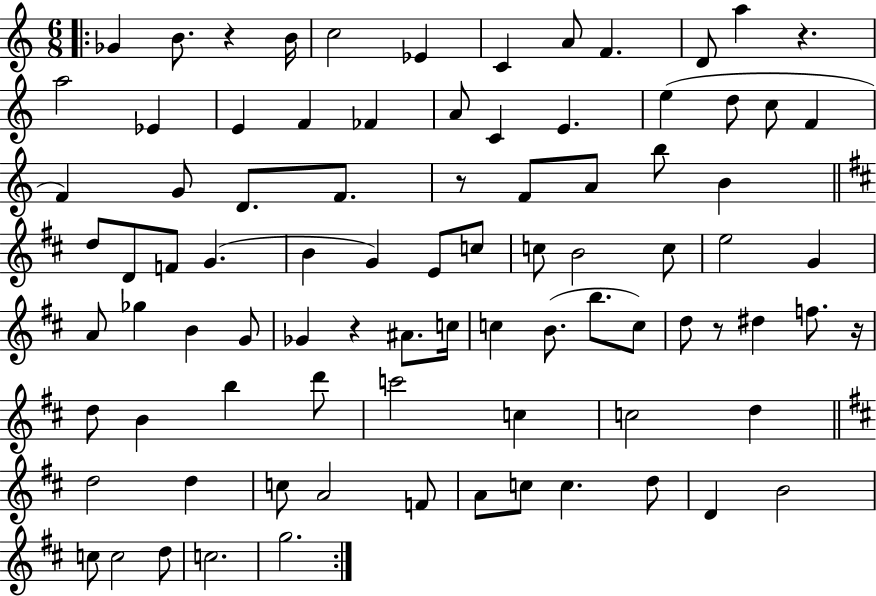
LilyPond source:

{
  \clef treble
  \numericTimeSignature
  \time 6/8
  \key c \major
  \repeat volta 2 { \bar ".|:" ges'4 b'8. r4 b'16 | c''2 ees'4 | c'4 a'8 f'4. | d'8 a''4 r4. | \break a''2 ees'4 | e'4 f'4 fes'4 | a'8 c'4 e'4. | e''4( d''8 c''8 f'4 | \break f'4) g'8 d'8. f'8. | r8 f'8 a'8 b''8 b'4 | \bar "||" \break \key d \major d''8 d'8 f'8 g'4.( | b'4 g'4) e'8 c''8 | c''8 b'2 c''8 | e''2 g'4 | \break a'8 ges''4 b'4 g'8 | ges'4 r4 ais'8. c''16 | c''4 b'8.( b''8. c''8) | d''8 r8 dis''4 f''8. r16 | \break d''8 b'4 b''4 d'''8 | c'''2 c''4 | c''2 d''4 | \bar "||" \break \key d \major d''2 d''4 | c''8 a'2 f'8 | a'8 c''8 c''4. d''8 | d'4 b'2 | \break c''8 c''2 d''8 | c''2. | g''2. | }
}